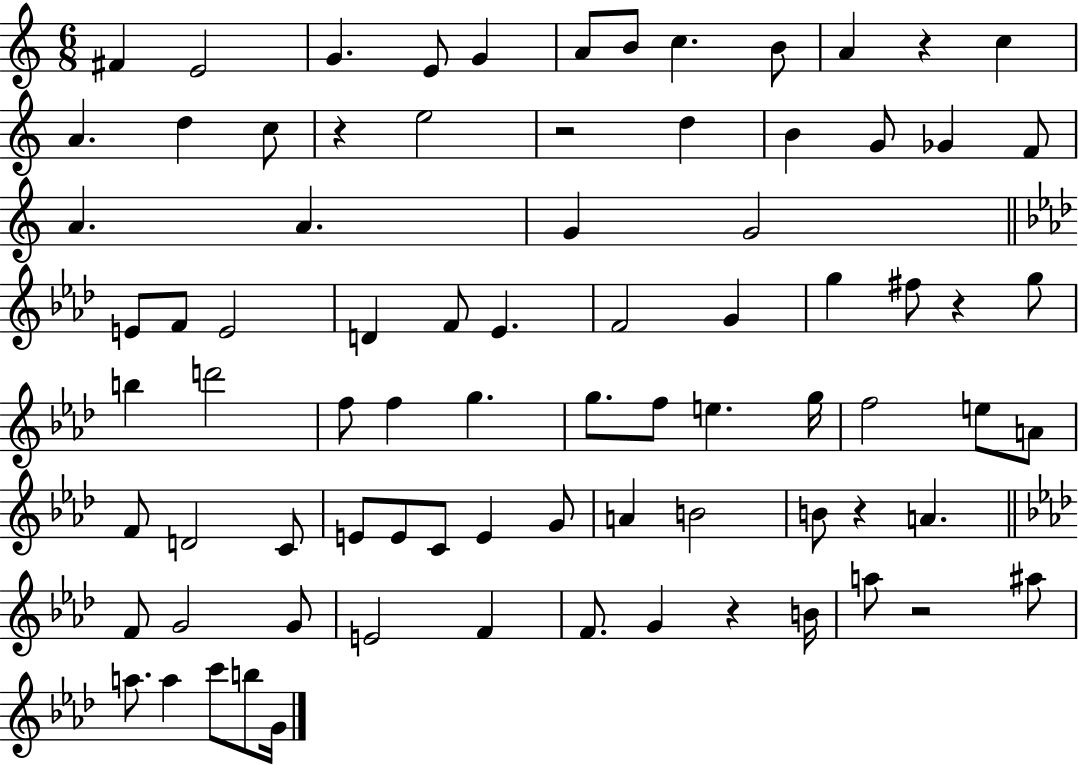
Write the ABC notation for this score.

X:1
T:
M:6/8
L:1/8
K:C
^F2 E4 | G3 E G2 | A B c3 B | A2 z2 c2 |
A3 d2 c | z2 e4 | z4 d2 | B2 G _G2 F |
A3 A3 | G2 G4 ||
K:Fm
=E F =E4 | =D2 F E3 | F4 G2 | g2 ^f z2 g |
=b2 =d'4 | f f2 g3 | g3/2 f =e3 g/2 | f4 =e =A |
F =D4 C | =E =E C =E2 G | =A2 =B4 | =B z2 =A3 ||
K:Fm
F G4 G | =E4 F2 | F3/2 G2 z2 =B/2 | =a z4 ^a |
=a3/2 =a2 c' =b G/2 |]